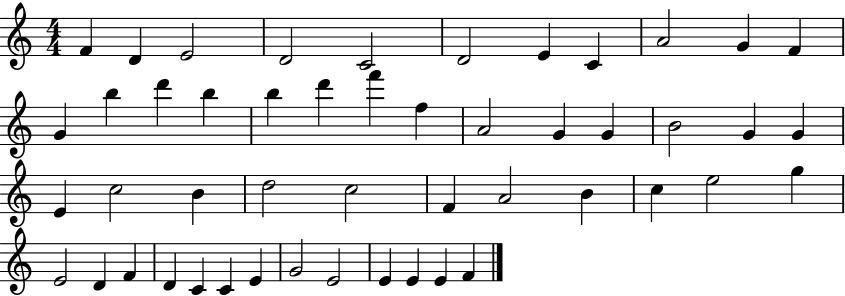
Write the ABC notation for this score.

X:1
T:
M:4/4
L:1/8
K:C
F2 D2 E4 | D4 C4 | D4 E2 C2 | A4 G2 F2 |
G2 b2 d'2 b2 | b2 d'2 f'2 f2 | A4 G2 G2 | B4 G2 G2 |
E2 c4 B2 | d4 c4 | F2 A4 B2 | c2 e4 g2 |
E4 D2 F2 | D2 C2 C2 E2 | G4 E4 | E2 E2 E2 F2 |]